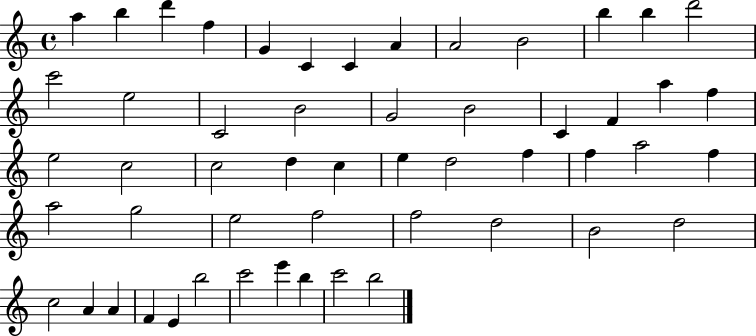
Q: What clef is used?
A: treble